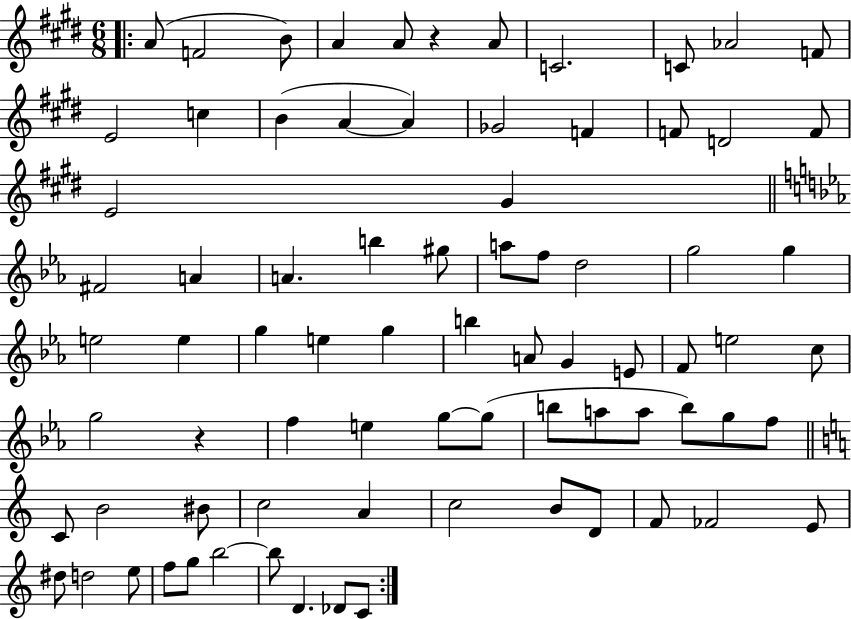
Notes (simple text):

A4/e F4/h B4/e A4/q A4/e R/q A4/e C4/h. C4/e Ab4/h F4/e E4/h C5/q B4/q A4/q A4/q Gb4/h F4/q F4/e D4/h F4/e E4/h G#4/q F#4/h A4/q A4/q. B5/q G#5/e A5/e F5/e D5/h G5/h G5/q E5/h E5/q G5/q E5/q G5/q B5/q A4/e G4/q E4/e F4/e E5/h C5/e G5/h R/q F5/q E5/q G5/e G5/e B5/e A5/e A5/e B5/e G5/e F5/e C4/e B4/h B#4/e C5/h A4/q C5/h B4/e D4/e F4/e Fb4/h E4/e D#5/e D5/h E5/e F5/e G5/e B5/h B5/e D4/q. Db4/e C4/e